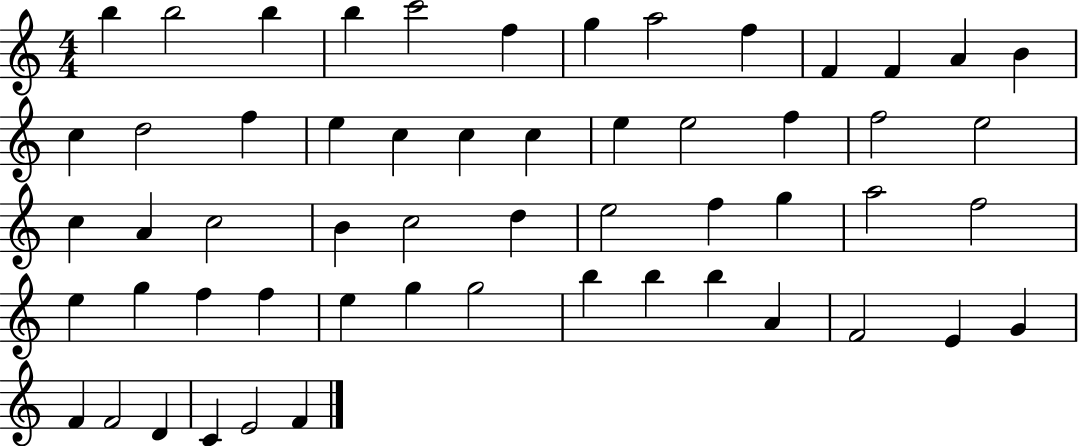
B5/q B5/h B5/q B5/q C6/h F5/q G5/q A5/h F5/q F4/q F4/q A4/q B4/q C5/q D5/h F5/q E5/q C5/q C5/q C5/q E5/q E5/h F5/q F5/h E5/h C5/q A4/q C5/h B4/q C5/h D5/q E5/h F5/q G5/q A5/h F5/h E5/q G5/q F5/q F5/q E5/q G5/q G5/h B5/q B5/q B5/q A4/q F4/h E4/q G4/q F4/q F4/h D4/q C4/q E4/h F4/q